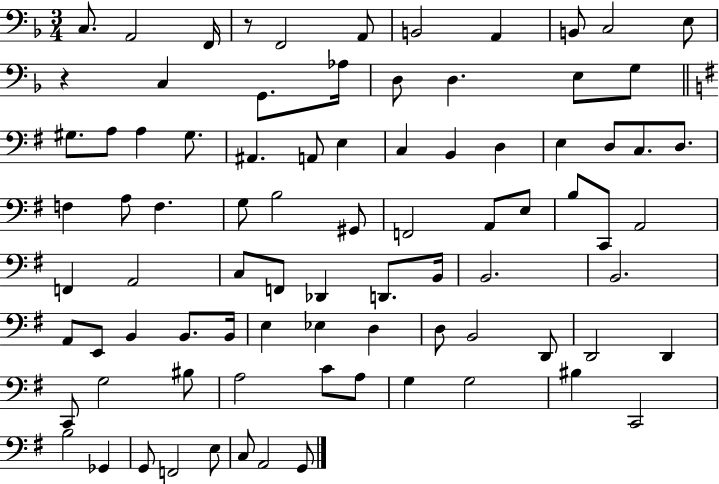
X:1
T:
M:3/4
L:1/8
K:F clef=bass
C,3/2 A,,4 F,,/2 | z F,,4 A,, | =B,,4 A,,2 | =B,, C,4 E, |
z2 C,2 G,,3/2 _A,/2 | D, D,3 E, G, ||
K:G clef=bass
^G,3/2 A, A,2 ^G,3/2 | ^A,,3 =A,, E,2 | C,2 B,,2 D,2 | E,2 D, C,3/2 D,3/2 |
=F,2 A, =F,3 | G, B,4 ^G,, | =F,,4 A,, E, | B, C,, A,,4 |
=F,,2 A,,4 | C, =F,, _D,,2 =D,,3/2 B,,/2 | B,,6 | B,,6 |
A,, E,, B,,2 B,,3/2 B,,/2 | E,2 _E,2 D,2 | D, B,,4 D,, | D,,4 D,,2 |
C,, G,4 ^B, | A,4 C A, | G,2 G,4 | ^B,2 C,,4 |
B,4 _G,,2 | G,, =F,,4 E, | C, A,,4 G,, |]